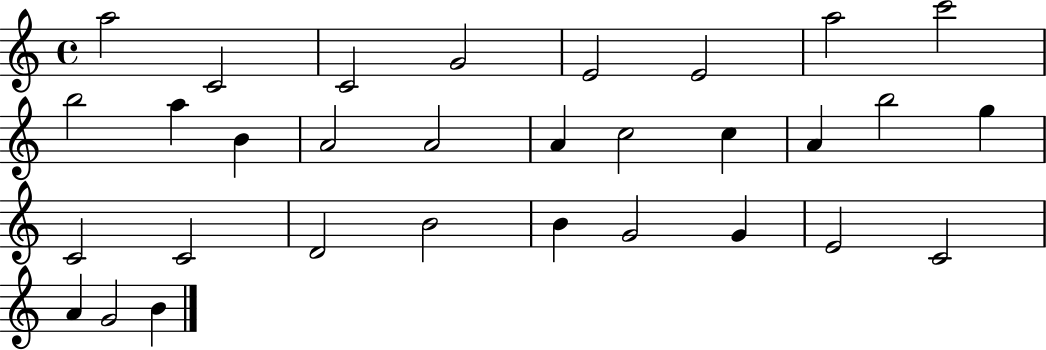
X:1
T:
M:C
L:1/8
K:C
a4 C4 | C4 G4 | E4 E4 | a4 c'4 |
b4 a2 B2 | A4 A4 | A2 c4 c2 | A2 b4 g2 |
C4 C4 | D4 B4 | B2 G4 G2 | E4 C4 |
A2 G4 B2 |]